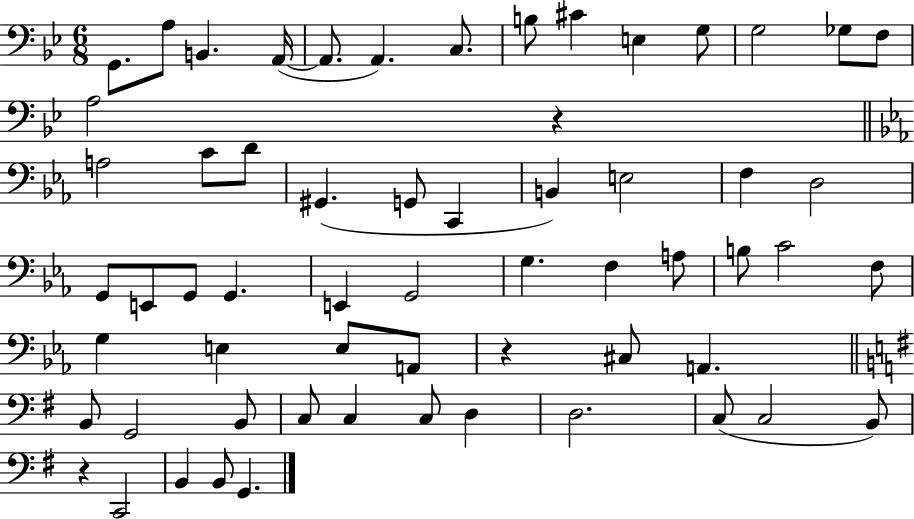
G2/e. A3/e B2/q. A2/s A2/e. A2/q. C3/e. B3/e C#4/q E3/q G3/e G3/h Gb3/e F3/e A3/h R/q A3/h C4/e D4/e G#2/q. G2/e C2/q B2/q E3/h F3/q D3/h G2/e E2/e G2/e G2/q. E2/q G2/h G3/q. F3/q A3/e B3/e C4/h F3/e G3/q E3/q E3/e A2/e R/q C#3/e A2/q. B2/e G2/h B2/e C3/e C3/q C3/e D3/q D3/h. C3/e C3/h B2/e R/q C2/h B2/q B2/e G2/q.